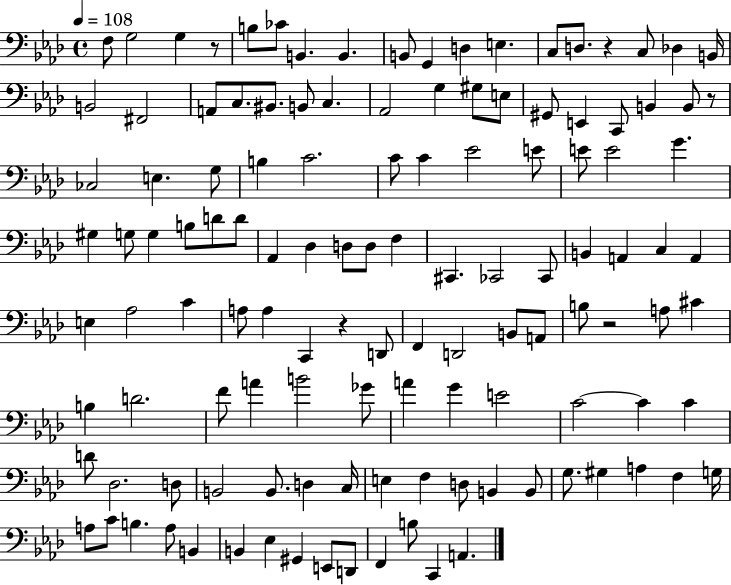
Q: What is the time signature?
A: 4/4